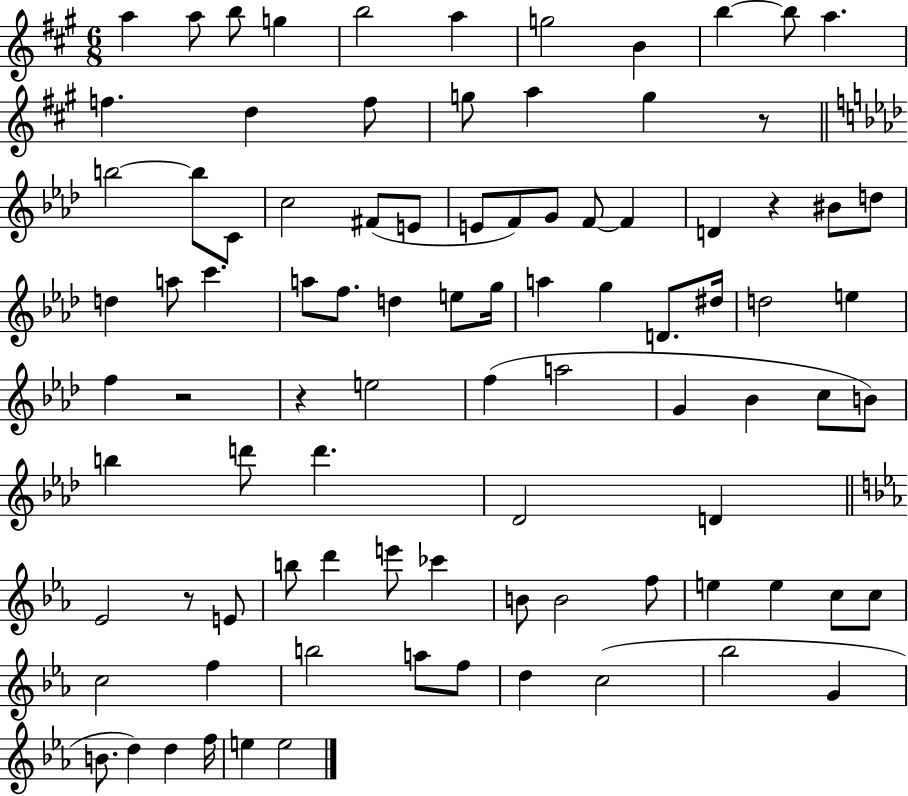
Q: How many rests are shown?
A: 5